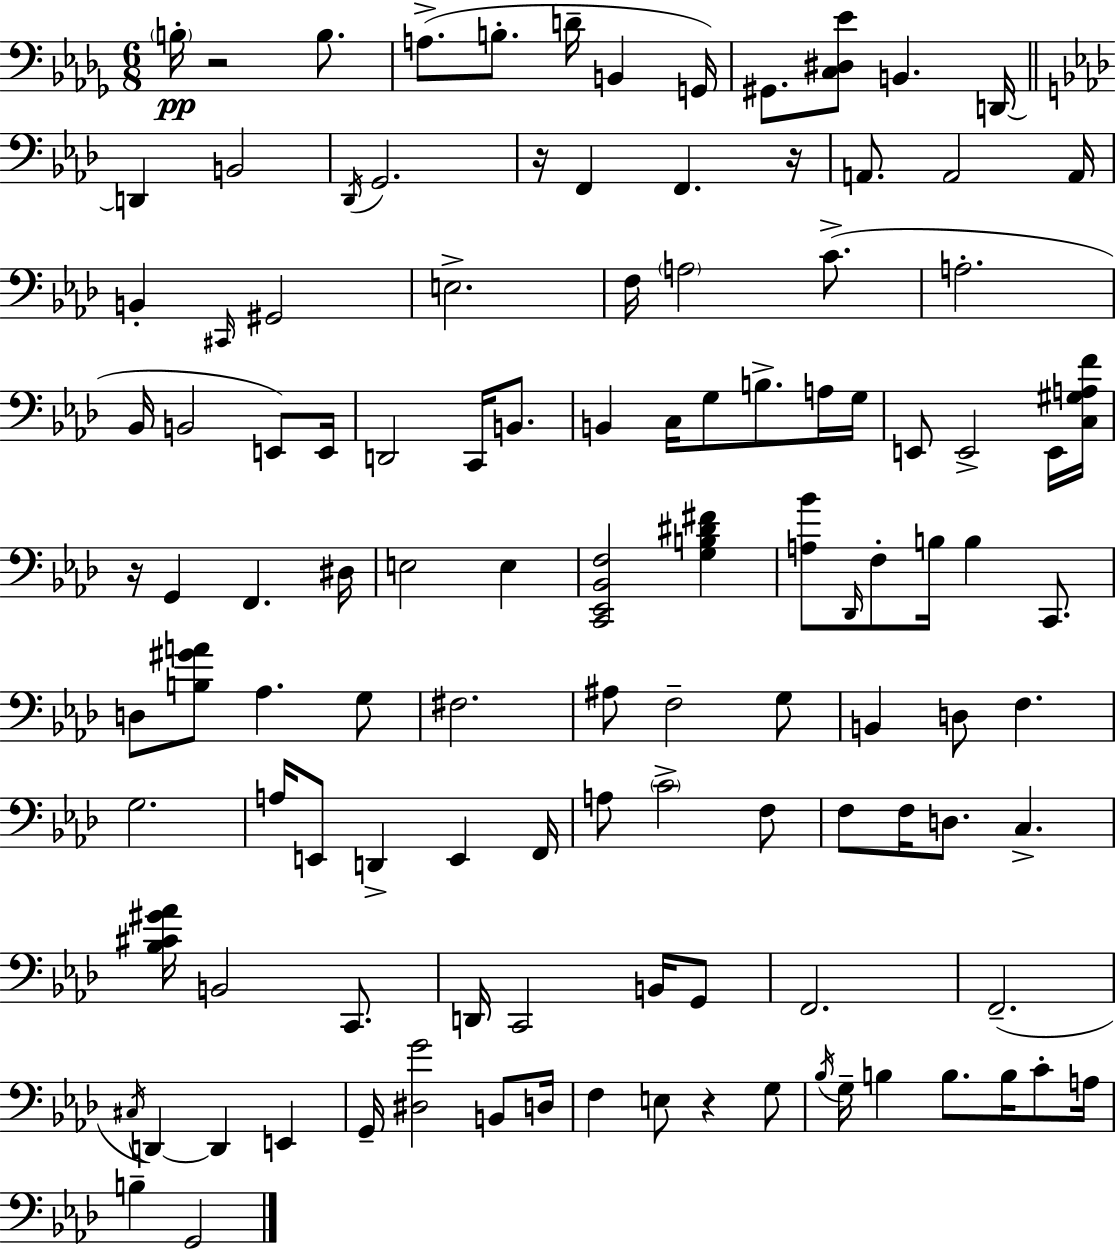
B3/s R/h B3/e. A3/e. B3/e. D4/s B2/q G2/s G#2/e. [C3,D#3,Eb4]/e B2/q. D2/s D2/q B2/h {Db2/s} G2/h. R/s F2/q F2/q. R/s A2/e. A2/h A2/s B2/q {C#2/s} G#2/h E3/h. F3/s A3/h C4/e. A3/h. Bb2/s B2/h E2/e E2/s D2/h C2/s B2/e. B2/q C3/s G3/e B3/e. A3/s G3/s E2/e E2/h E2/s [C3,G#3,A3,F4]/s R/s G2/q F2/q. D#3/s E3/h E3/q [C2,Eb2,Bb2,F3]/h [G3,B3,D#4,F#4]/q [A3,Bb4]/e {Db2/s} F3/e B3/s B3/q C2/e. D3/e [B3,G#4,A4]/e Ab3/q. G3/e F#3/h. A#3/e F3/h G3/e B2/q D3/e F3/q. G3/h. A3/s E2/e D2/q E2/q F2/s A3/e C4/h F3/e F3/e F3/s D3/e. C3/q. [Bb3,C#4,G#4,Ab4]/s B2/h C2/e. D2/s C2/h B2/s G2/e F2/h. F2/h. {C#3/s} D2/q D2/q E2/q G2/s [D#3,G4]/h B2/e D3/s F3/q E3/e R/q G3/e {Bb3/s} G3/s B3/q B3/e. B3/s C4/e A3/s B3/q G2/h